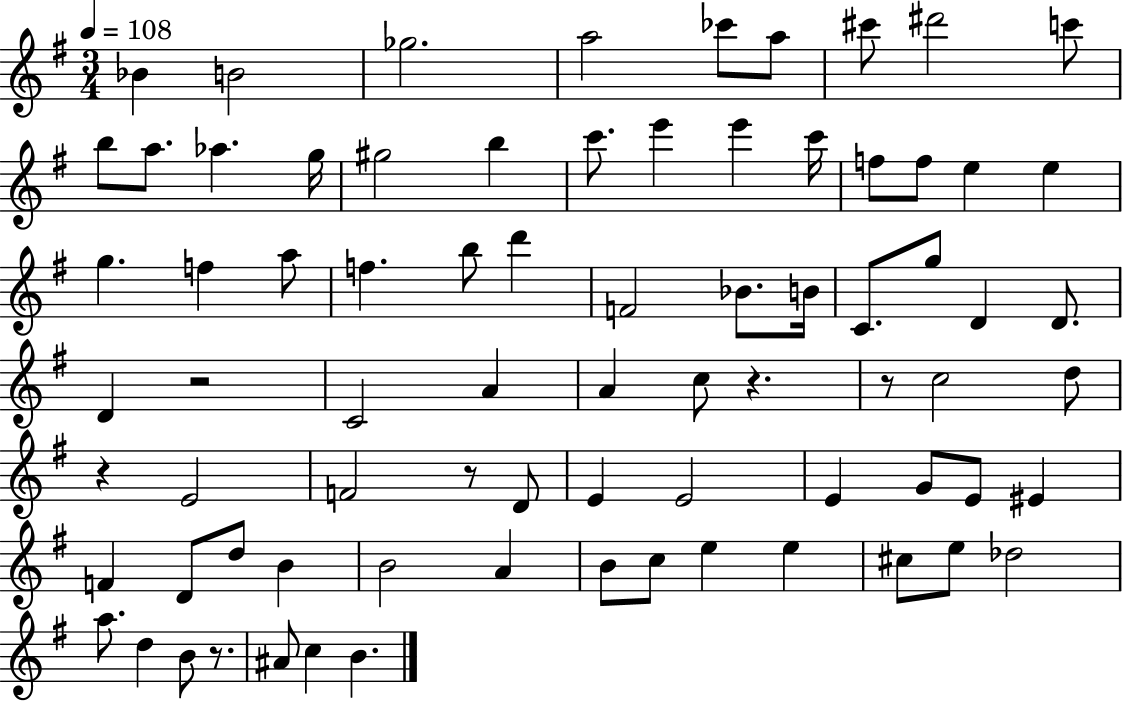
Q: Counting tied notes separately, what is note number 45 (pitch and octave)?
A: F4